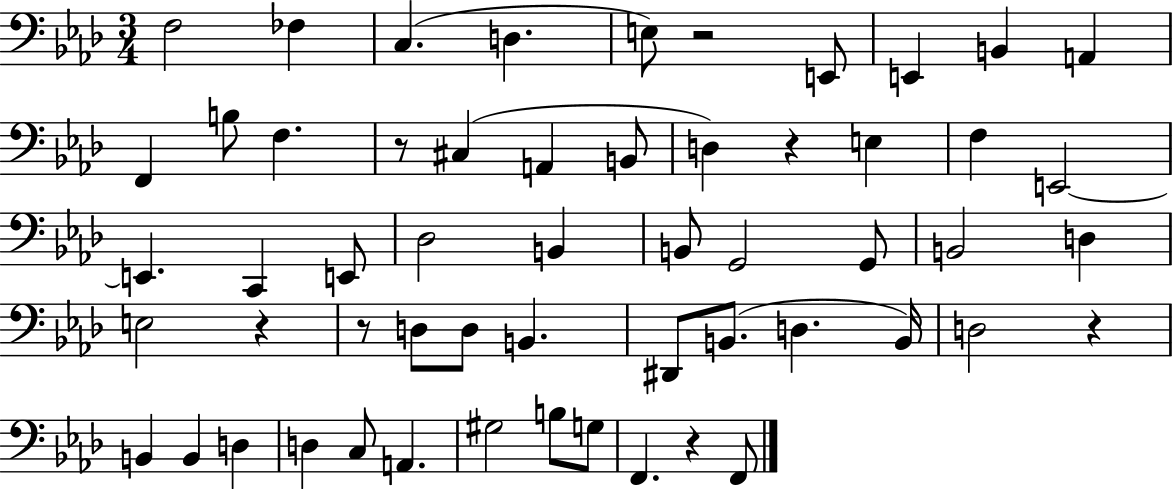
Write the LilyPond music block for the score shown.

{
  \clef bass
  \numericTimeSignature
  \time 3/4
  \key aes \major
  f2 fes4 | c4.( d4. | e8) r2 e,8 | e,4 b,4 a,4 | \break f,4 b8 f4. | r8 cis4( a,4 b,8 | d4) r4 e4 | f4 e,2~ | \break e,4. c,4 e,8 | des2 b,4 | b,8 g,2 g,8 | b,2 d4 | \break e2 r4 | r8 d8 d8 b,4. | dis,8 b,8.( d4. b,16) | d2 r4 | \break b,4 b,4 d4 | d4 c8 a,4. | gis2 b8 g8 | f,4. r4 f,8 | \break \bar "|."
}